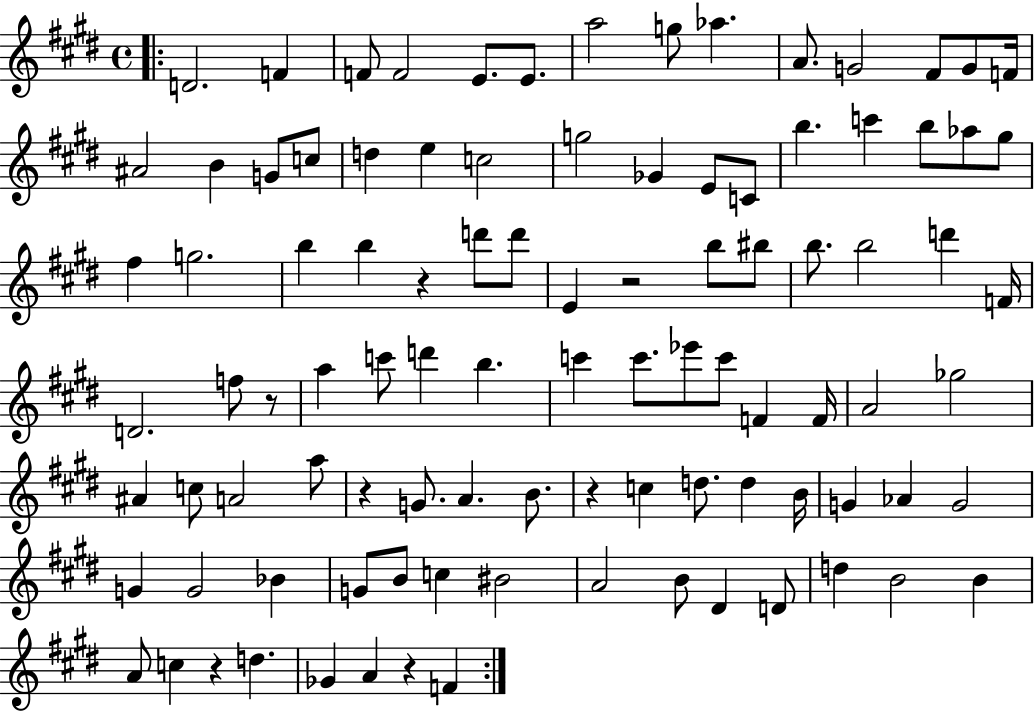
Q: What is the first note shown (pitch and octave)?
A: D4